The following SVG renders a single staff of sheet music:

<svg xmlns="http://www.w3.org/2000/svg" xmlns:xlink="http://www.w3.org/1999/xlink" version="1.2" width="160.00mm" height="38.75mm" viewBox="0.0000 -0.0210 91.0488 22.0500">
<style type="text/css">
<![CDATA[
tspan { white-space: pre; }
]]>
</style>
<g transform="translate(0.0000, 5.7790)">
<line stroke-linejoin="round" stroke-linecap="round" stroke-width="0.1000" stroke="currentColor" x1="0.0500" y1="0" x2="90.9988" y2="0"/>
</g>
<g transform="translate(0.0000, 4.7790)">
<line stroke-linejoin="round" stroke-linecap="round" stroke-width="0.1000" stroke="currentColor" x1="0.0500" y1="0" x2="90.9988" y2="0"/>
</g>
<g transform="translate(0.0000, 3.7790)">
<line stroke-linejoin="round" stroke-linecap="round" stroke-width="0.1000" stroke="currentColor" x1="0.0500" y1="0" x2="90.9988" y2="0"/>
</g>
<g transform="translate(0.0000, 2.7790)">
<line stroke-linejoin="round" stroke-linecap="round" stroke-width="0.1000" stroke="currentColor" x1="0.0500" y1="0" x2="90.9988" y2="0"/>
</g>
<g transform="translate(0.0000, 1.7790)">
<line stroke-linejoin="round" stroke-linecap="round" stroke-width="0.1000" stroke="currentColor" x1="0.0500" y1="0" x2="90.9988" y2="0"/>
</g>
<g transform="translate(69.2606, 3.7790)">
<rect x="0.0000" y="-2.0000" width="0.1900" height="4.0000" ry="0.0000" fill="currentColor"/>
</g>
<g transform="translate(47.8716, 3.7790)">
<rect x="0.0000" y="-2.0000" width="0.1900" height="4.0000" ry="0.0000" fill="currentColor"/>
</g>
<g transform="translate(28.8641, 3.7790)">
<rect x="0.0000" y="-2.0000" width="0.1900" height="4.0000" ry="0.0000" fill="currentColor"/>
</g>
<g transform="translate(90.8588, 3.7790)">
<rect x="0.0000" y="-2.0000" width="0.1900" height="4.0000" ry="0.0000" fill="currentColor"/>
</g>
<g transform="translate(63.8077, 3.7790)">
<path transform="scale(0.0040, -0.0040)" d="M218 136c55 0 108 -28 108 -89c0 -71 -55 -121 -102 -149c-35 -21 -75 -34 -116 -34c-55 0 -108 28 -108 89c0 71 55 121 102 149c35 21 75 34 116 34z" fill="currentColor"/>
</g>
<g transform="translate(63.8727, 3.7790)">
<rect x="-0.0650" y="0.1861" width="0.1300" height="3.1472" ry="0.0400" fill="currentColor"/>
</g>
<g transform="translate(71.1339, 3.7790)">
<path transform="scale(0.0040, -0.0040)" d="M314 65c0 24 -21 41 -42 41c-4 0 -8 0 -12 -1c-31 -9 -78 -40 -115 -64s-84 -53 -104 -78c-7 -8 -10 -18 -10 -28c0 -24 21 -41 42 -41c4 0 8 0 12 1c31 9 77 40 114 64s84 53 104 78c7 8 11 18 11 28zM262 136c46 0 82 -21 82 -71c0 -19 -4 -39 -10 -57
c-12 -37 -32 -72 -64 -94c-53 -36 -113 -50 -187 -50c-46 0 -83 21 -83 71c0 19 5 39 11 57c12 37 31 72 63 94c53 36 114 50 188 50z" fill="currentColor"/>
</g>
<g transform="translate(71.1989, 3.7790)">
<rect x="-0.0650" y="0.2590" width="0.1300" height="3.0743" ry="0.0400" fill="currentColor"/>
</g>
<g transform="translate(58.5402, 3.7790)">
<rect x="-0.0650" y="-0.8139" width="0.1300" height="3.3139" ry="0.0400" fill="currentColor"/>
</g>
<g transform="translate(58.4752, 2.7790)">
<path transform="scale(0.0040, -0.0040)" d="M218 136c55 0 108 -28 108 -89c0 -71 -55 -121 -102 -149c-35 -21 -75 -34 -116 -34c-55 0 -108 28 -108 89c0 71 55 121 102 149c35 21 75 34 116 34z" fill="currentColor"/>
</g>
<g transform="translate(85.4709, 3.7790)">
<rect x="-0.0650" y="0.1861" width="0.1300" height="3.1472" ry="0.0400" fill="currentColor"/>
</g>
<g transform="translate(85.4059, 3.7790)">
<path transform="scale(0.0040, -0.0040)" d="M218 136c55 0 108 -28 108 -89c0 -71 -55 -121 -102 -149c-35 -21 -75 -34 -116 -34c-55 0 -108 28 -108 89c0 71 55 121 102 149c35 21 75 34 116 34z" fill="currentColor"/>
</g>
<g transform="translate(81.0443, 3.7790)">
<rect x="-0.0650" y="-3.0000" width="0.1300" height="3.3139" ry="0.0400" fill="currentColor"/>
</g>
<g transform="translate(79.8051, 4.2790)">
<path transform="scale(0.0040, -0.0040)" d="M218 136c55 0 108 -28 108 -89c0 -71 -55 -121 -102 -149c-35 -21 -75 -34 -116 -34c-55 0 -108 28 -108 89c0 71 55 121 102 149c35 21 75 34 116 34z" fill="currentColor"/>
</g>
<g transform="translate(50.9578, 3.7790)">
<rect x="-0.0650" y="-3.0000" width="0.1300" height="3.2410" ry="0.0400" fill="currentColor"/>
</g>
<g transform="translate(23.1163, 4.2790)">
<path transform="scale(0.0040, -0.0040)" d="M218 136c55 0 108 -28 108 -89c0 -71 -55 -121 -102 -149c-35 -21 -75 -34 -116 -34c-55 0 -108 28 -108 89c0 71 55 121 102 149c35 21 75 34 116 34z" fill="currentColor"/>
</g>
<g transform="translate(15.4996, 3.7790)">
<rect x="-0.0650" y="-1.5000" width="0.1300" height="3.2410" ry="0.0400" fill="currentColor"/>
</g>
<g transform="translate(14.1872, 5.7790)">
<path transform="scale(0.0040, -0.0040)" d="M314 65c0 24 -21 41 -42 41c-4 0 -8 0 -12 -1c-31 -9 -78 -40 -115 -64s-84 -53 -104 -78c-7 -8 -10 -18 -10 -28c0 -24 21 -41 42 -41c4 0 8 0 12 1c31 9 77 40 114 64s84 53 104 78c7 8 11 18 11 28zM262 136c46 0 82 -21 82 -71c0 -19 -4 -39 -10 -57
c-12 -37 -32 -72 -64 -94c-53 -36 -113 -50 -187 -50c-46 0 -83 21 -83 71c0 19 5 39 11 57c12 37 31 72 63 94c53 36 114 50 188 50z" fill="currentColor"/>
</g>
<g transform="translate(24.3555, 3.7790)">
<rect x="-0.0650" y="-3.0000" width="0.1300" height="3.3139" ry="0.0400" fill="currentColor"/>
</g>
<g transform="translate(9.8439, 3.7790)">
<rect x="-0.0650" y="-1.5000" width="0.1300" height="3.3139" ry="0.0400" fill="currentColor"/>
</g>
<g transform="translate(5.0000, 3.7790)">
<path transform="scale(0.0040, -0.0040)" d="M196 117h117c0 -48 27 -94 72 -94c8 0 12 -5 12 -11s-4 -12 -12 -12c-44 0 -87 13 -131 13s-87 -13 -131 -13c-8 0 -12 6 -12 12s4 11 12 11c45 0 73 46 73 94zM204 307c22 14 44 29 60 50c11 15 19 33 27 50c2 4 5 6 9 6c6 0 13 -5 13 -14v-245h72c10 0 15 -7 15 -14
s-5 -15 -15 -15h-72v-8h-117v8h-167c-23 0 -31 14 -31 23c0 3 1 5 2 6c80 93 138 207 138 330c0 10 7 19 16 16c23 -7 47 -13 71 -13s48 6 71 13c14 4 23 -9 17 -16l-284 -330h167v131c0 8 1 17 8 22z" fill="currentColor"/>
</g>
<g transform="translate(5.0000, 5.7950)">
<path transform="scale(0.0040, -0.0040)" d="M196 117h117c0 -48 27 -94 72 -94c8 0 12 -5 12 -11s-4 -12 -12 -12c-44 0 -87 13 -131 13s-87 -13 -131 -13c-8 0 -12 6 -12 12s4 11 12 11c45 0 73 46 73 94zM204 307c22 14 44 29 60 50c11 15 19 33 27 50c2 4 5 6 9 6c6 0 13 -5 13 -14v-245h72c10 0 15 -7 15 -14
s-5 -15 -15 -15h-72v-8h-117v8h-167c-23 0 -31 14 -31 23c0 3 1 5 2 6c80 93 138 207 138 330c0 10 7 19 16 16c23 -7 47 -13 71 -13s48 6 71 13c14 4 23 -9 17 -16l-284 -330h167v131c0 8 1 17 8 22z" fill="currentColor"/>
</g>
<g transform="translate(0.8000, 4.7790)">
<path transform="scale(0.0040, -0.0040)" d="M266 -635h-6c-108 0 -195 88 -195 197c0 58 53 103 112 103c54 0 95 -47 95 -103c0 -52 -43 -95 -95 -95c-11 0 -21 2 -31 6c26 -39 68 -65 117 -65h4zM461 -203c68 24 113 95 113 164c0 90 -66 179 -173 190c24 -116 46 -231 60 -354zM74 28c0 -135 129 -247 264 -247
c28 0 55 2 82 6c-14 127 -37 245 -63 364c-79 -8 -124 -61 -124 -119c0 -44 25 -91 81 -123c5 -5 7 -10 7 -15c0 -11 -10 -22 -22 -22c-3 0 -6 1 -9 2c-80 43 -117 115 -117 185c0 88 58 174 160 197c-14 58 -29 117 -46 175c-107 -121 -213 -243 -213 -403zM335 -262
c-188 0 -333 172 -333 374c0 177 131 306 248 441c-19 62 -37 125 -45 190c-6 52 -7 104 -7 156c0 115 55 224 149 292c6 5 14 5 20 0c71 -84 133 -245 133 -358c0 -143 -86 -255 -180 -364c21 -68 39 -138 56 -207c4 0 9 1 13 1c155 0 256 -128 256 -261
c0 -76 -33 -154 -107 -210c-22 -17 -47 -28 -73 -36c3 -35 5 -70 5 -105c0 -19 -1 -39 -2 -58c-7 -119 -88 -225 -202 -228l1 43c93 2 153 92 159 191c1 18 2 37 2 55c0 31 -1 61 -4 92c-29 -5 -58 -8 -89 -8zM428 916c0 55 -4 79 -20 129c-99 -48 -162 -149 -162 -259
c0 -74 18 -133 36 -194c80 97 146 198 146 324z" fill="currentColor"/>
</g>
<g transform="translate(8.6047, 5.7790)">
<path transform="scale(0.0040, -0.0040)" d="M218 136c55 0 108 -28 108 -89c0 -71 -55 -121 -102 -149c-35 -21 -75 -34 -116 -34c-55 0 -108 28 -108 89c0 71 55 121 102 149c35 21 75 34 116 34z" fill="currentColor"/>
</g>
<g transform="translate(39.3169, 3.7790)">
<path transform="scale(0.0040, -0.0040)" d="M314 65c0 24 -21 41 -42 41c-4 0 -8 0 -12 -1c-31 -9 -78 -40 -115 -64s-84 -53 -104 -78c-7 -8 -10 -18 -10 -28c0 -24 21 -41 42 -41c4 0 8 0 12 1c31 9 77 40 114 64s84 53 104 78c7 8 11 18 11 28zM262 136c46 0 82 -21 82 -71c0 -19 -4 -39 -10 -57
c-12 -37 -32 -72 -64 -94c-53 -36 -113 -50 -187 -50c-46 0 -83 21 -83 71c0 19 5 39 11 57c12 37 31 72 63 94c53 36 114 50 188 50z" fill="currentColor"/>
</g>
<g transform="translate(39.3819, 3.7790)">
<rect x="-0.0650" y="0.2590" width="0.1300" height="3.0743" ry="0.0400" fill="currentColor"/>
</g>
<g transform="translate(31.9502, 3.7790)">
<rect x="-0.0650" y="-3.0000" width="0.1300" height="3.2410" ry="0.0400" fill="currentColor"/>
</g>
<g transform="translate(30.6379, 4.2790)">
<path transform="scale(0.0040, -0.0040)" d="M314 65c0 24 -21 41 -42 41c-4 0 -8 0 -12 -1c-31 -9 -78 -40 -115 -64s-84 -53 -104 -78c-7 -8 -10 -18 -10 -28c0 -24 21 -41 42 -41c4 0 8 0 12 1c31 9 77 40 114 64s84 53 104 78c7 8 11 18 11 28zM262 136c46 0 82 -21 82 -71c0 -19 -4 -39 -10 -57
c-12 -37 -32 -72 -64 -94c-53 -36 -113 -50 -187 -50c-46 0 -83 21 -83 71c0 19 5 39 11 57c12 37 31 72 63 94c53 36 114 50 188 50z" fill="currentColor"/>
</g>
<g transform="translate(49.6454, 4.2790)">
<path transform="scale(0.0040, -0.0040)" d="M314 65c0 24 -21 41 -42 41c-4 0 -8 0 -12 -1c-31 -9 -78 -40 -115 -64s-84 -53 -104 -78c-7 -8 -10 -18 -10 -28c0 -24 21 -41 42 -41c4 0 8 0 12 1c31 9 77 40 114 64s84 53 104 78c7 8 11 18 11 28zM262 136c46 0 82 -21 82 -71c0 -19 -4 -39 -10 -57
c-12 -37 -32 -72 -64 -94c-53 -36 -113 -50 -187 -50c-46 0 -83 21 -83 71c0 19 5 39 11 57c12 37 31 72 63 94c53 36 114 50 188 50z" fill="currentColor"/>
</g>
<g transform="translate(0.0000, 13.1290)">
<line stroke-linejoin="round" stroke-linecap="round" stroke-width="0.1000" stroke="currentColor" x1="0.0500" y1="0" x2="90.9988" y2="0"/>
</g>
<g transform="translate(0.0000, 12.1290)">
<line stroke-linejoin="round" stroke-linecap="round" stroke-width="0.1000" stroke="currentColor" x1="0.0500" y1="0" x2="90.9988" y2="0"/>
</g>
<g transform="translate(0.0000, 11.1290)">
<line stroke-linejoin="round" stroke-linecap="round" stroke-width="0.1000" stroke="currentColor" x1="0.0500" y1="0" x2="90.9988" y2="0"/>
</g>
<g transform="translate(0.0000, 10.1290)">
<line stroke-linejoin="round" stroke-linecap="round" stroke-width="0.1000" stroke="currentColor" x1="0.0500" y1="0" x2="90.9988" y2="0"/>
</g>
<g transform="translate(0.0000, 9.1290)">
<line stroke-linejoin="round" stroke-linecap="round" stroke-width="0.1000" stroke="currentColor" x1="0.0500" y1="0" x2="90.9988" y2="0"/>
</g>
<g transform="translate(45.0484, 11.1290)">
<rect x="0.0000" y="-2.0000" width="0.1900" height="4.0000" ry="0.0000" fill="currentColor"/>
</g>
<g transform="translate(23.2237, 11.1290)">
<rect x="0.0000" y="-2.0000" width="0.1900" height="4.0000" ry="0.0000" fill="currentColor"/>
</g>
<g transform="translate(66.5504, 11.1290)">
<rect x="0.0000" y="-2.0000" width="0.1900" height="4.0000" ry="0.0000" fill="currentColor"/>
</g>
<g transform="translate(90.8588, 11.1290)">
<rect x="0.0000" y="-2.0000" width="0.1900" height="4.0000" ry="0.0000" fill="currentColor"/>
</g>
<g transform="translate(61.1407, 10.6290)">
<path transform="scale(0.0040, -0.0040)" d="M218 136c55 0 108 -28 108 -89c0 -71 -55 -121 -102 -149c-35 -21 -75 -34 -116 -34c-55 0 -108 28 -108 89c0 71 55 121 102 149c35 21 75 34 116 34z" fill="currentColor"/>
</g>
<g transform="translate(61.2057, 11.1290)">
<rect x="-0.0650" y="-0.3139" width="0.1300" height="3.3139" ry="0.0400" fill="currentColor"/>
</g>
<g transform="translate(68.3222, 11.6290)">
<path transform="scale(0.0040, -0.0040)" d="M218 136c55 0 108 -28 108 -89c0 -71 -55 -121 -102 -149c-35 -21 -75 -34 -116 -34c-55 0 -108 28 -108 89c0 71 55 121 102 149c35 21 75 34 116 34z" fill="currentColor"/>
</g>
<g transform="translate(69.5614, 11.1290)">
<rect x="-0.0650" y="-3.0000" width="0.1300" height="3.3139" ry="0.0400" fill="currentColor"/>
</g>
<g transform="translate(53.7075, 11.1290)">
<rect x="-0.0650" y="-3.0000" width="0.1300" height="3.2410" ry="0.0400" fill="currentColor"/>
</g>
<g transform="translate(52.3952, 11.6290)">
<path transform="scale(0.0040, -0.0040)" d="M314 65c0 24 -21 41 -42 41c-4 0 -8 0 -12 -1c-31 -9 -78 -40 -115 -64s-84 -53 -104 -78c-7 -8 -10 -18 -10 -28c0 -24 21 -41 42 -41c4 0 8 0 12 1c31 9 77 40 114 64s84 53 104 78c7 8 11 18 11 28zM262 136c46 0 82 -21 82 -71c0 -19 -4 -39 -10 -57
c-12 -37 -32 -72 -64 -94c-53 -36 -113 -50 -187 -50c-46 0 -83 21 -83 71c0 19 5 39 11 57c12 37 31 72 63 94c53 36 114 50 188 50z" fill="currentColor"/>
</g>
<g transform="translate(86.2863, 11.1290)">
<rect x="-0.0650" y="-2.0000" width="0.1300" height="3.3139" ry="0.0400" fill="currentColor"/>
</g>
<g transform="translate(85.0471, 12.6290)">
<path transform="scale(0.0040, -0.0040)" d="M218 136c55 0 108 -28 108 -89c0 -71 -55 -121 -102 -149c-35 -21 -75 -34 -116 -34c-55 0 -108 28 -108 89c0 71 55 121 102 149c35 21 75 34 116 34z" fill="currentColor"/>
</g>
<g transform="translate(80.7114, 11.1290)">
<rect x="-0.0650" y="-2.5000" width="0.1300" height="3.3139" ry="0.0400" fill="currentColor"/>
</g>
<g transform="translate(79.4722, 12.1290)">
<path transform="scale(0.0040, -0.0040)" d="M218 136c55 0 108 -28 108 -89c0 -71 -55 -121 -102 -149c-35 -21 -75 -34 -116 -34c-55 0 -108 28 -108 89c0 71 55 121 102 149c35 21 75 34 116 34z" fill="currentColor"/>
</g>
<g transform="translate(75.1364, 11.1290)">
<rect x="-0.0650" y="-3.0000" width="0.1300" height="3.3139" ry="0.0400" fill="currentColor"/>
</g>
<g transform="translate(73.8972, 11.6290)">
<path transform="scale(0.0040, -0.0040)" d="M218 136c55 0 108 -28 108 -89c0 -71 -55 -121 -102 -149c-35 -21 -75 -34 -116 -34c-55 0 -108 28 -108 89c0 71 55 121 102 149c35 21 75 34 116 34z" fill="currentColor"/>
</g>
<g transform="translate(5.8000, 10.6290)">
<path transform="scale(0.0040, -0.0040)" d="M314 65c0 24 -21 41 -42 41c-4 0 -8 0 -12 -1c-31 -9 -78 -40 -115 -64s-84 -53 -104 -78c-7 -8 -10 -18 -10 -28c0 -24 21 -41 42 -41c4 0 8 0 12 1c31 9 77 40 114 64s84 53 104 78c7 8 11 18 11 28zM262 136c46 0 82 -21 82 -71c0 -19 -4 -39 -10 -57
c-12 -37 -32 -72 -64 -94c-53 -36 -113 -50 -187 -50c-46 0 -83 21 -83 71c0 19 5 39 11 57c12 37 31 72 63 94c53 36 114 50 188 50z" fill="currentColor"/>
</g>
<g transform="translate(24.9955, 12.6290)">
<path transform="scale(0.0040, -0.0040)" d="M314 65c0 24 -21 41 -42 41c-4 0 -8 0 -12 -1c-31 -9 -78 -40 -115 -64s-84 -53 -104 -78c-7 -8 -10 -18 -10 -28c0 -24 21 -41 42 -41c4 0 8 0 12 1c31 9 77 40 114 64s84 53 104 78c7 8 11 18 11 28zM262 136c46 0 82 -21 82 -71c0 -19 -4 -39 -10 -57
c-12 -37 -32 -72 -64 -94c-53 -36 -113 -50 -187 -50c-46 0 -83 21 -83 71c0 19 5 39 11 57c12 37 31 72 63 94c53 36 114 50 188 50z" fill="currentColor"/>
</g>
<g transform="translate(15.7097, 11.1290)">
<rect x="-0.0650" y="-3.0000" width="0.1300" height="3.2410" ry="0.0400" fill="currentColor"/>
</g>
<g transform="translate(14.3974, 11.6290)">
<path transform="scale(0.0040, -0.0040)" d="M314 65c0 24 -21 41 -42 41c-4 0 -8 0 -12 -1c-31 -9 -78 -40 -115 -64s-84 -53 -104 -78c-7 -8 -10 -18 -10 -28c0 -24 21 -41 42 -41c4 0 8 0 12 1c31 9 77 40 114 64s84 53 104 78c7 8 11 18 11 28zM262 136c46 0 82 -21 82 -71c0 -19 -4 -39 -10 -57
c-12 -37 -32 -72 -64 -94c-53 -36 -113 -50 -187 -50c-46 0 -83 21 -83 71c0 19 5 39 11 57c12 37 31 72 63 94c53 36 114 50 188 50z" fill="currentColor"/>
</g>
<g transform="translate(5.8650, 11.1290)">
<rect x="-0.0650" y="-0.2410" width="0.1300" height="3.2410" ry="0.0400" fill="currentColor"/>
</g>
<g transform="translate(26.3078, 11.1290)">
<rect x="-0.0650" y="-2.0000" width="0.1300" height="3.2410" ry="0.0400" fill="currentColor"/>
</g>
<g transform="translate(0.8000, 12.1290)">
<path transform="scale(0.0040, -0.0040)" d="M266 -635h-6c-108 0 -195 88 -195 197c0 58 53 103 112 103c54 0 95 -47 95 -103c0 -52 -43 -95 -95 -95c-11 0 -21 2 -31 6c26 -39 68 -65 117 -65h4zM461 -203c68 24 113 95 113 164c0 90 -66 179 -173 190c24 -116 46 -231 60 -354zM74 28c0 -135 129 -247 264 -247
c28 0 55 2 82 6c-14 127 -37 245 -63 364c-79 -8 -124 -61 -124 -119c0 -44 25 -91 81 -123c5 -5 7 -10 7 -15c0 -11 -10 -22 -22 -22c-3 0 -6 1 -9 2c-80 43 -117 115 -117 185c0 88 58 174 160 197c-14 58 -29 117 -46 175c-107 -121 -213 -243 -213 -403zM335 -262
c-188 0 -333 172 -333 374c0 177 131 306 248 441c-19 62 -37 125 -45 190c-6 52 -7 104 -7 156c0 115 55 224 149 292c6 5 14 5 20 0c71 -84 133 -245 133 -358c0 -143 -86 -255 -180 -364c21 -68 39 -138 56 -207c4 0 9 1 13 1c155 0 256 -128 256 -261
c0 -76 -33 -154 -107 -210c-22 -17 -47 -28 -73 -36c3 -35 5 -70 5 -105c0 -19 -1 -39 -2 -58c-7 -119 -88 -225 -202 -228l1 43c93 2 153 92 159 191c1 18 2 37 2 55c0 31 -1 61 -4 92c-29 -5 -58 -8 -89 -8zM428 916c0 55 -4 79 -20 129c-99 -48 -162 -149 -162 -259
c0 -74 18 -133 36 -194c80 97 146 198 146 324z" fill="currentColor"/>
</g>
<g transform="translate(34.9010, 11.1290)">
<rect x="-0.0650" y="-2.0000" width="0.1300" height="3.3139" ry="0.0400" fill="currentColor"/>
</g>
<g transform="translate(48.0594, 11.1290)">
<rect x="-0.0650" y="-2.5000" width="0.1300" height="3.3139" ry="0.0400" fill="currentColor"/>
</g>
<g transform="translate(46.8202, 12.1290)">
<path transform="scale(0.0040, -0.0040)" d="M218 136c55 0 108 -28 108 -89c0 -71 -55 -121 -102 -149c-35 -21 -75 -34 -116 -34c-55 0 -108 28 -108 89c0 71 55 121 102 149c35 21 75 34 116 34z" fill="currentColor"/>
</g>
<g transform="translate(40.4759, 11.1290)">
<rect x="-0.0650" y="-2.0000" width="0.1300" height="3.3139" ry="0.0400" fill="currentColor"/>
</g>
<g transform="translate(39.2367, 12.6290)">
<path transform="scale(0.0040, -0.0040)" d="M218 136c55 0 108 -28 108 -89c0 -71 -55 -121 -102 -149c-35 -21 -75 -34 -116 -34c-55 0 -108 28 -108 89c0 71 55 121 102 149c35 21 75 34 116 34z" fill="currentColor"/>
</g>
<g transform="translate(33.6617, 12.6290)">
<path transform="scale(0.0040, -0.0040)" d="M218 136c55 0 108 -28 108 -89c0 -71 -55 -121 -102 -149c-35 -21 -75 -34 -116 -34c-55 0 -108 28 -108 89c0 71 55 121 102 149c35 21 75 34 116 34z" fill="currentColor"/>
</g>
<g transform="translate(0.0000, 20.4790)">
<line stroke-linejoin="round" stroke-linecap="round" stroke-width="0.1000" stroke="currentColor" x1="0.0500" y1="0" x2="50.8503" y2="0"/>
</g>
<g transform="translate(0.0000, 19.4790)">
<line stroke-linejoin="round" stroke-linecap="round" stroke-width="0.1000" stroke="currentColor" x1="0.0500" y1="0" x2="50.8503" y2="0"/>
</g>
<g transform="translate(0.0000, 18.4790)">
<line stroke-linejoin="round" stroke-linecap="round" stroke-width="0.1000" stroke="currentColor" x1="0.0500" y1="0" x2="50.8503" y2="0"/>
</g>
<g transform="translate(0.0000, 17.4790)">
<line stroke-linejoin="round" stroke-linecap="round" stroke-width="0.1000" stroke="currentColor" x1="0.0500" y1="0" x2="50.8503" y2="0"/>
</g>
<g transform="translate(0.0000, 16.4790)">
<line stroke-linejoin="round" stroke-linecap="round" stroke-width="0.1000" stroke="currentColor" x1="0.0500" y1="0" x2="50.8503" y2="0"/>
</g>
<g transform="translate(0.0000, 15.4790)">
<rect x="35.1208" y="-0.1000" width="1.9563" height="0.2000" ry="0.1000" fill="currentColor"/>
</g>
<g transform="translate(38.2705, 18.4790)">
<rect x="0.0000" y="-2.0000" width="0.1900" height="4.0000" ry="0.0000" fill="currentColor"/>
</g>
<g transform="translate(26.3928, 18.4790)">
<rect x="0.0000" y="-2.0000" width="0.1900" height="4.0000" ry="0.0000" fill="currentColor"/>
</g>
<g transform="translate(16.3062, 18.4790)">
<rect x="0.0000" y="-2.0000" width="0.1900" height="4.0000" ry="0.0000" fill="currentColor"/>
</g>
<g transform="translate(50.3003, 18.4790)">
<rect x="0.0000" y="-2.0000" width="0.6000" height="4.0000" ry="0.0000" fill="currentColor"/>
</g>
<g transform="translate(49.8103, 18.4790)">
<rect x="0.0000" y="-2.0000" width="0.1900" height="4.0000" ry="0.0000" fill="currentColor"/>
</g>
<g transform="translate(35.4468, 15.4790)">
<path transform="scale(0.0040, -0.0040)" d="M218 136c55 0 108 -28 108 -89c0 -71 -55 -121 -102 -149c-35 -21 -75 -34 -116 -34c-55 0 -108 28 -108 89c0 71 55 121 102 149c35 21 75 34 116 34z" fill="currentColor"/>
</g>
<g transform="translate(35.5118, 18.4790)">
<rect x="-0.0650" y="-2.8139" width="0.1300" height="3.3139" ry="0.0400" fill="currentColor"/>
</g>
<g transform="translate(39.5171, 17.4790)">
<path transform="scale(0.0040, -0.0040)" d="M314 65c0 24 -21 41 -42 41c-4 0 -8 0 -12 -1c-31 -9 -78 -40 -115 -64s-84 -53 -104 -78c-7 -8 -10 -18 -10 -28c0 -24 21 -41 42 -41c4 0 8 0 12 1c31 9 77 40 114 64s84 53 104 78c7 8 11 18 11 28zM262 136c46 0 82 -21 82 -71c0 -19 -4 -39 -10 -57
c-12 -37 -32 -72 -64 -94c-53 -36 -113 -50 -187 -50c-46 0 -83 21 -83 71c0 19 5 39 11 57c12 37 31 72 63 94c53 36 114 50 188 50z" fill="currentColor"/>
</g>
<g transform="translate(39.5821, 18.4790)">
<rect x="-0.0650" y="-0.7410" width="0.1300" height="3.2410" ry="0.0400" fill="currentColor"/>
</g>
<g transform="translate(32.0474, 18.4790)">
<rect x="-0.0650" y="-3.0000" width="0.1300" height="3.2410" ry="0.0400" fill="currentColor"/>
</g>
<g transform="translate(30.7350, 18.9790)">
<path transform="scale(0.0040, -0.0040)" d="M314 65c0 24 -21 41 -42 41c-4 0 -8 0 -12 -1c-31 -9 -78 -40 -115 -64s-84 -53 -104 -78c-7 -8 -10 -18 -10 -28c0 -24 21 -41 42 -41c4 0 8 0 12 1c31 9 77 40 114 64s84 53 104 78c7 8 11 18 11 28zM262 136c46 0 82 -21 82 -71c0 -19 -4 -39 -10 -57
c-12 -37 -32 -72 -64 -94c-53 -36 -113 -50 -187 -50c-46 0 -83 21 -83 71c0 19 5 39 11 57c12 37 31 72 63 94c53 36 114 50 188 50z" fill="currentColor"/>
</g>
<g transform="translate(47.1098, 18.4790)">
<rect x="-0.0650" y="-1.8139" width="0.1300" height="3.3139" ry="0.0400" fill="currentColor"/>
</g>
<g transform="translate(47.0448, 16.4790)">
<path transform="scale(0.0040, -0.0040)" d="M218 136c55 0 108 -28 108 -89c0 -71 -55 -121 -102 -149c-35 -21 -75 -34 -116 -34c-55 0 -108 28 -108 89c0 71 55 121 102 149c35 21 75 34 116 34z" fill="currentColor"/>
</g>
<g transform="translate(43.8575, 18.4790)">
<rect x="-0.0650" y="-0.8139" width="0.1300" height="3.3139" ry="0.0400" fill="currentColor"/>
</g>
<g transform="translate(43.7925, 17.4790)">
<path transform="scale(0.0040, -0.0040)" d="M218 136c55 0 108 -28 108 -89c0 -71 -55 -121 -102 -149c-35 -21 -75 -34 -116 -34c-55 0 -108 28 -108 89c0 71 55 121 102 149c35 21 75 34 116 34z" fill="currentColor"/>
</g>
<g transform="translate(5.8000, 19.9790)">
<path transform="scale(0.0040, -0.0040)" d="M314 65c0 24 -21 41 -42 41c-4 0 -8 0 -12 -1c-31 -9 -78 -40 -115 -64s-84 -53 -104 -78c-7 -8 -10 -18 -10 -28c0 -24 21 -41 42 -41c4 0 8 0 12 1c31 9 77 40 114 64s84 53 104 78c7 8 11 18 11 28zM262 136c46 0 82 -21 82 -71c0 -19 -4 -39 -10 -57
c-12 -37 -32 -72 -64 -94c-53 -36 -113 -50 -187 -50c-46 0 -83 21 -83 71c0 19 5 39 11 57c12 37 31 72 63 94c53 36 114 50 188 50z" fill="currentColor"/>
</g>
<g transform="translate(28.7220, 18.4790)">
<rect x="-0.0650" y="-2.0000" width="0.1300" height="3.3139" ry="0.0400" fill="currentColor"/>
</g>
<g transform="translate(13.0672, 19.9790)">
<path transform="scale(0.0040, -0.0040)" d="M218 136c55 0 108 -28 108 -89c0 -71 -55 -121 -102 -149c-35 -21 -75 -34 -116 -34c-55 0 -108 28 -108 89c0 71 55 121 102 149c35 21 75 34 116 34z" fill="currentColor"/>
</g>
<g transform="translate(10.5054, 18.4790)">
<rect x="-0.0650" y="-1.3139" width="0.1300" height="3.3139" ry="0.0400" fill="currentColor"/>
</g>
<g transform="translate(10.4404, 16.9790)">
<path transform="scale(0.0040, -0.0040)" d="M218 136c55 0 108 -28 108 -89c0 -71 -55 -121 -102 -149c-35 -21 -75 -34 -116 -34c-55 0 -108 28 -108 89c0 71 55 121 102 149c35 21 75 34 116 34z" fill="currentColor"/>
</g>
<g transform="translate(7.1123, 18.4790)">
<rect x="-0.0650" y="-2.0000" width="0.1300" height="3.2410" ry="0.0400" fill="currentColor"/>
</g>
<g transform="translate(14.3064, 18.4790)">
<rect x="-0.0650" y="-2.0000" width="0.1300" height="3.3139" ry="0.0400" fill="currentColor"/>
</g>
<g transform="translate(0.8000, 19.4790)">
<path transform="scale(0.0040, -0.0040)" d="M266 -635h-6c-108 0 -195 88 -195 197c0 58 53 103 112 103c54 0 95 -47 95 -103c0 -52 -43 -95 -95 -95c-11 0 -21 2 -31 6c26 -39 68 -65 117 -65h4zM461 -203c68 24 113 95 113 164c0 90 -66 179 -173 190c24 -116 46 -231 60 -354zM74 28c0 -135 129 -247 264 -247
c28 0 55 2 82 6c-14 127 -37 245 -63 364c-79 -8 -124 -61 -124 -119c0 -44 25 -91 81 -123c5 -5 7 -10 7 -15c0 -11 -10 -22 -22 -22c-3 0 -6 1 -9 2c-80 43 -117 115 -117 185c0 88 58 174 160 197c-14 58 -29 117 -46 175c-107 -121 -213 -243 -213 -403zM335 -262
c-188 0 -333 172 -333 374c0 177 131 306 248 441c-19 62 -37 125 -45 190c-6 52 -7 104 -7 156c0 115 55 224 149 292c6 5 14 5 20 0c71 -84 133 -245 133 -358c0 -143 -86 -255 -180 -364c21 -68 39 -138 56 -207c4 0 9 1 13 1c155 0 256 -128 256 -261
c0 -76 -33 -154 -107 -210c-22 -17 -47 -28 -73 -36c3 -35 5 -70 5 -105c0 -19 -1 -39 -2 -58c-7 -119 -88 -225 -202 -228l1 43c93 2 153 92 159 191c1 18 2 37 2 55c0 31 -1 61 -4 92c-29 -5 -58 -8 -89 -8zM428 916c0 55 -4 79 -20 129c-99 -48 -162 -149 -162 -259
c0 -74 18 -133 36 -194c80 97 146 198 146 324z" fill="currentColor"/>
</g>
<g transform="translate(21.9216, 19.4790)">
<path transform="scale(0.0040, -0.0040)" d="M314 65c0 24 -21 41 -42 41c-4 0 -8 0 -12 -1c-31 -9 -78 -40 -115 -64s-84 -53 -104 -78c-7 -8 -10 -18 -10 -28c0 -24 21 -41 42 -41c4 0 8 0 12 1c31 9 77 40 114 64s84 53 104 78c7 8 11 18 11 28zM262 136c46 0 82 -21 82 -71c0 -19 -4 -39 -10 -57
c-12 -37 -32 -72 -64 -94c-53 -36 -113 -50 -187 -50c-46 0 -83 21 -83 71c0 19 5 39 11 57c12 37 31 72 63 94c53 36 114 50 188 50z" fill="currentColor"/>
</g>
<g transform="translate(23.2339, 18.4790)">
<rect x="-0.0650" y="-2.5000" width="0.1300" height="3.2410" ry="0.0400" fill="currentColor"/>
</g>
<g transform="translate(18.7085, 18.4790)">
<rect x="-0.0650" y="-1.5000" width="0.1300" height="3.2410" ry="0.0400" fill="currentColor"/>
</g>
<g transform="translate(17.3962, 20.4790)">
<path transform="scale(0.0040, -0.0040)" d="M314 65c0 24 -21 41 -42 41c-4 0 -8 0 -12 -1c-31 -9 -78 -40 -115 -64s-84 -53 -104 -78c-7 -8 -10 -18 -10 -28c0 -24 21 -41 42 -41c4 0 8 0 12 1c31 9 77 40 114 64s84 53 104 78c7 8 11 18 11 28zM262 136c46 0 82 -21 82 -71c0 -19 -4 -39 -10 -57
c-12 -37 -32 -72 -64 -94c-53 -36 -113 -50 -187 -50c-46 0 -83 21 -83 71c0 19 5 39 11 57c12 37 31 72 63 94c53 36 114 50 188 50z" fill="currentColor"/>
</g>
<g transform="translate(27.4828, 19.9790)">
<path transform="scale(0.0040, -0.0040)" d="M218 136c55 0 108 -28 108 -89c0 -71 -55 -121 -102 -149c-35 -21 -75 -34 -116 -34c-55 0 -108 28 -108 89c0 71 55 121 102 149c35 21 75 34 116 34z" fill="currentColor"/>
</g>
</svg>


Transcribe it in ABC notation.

X:1
T:
M:4/4
L:1/8
K:C
E2 E4 A2 | A4 B4 | A4 d2 B2 | B4 A2 B2 |
c4 A4 | F4 F2 F2 | G2 A4 c2 | A2 A2 G2 F2 |
F4 e2 F2 | E4 G4 | F2 A4 a2 | d4 d2 f2 |]